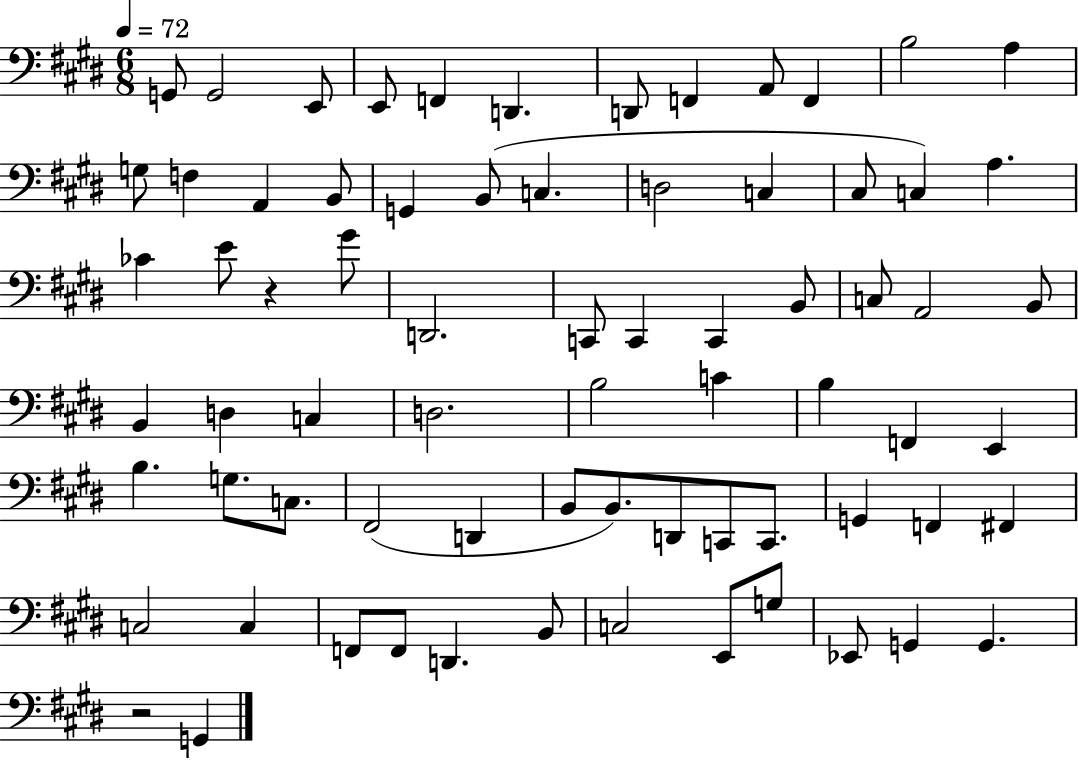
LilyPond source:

{
  \clef bass
  \numericTimeSignature
  \time 6/8
  \key e \major
  \tempo 4 = 72
  g,8 g,2 e,8 | e,8 f,4 d,4. | d,8 f,4 a,8 f,4 | b2 a4 | \break g8 f4 a,4 b,8 | g,4 b,8( c4. | d2 c4 | cis8 c4) a4. | \break ces'4 e'8 r4 gis'8 | d,2. | c,8 c,4 c,4 b,8 | c8 a,2 b,8 | \break b,4 d4 c4 | d2. | b2 c'4 | b4 f,4 e,4 | \break b4. g8. c8. | fis,2( d,4 | b,8 b,8.) d,8 c,8 c,8. | g,4 f,4 fis,4 | \break c2 c4 | f,8 f,8 d,4. b,8 | c2 e,8 g8 | ees,8 g,4 g,4. | \break r2 g,4 | \bar "|."
}